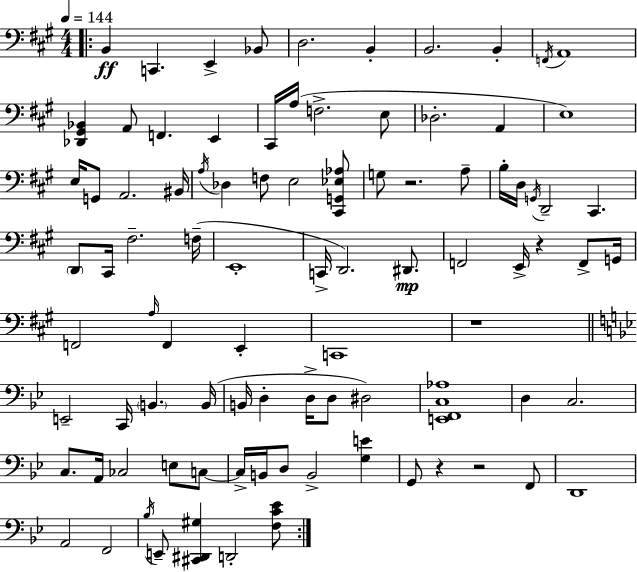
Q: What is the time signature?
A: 4/4